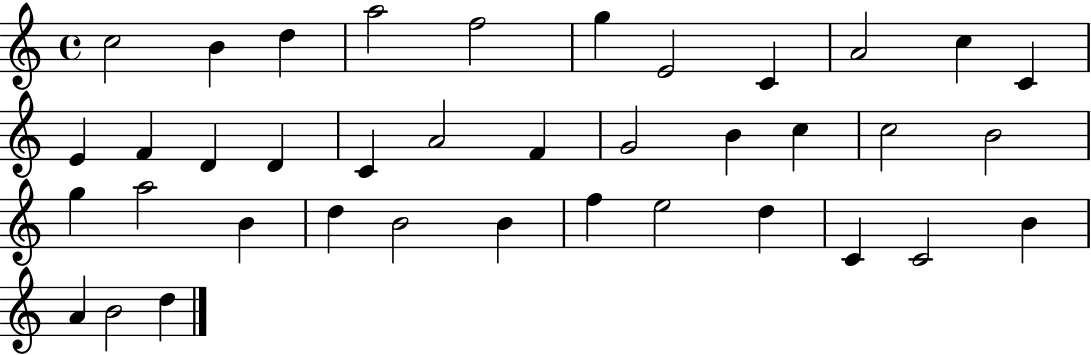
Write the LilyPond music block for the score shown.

{
  \clef treble
  \time 4/4
  \defaultTimeSignature
  \key c \major
  c''2 b'4 d''4 | a''2 f''2 | g''4 e'2 c'4 | a'2 c''4 c'4 | \break e'4 f'4 d'4 d'4 | c'4 a'2 f'4 | g'2 b'4 c''4 | c''2 b'2 | \break g''4 a''2 b'4 | d''4 b'2 b'4 | f''4 e''2 d''4 | c'4 c'2 b'4 | \break a'4 b'2 d''4 | \bar "|."
}